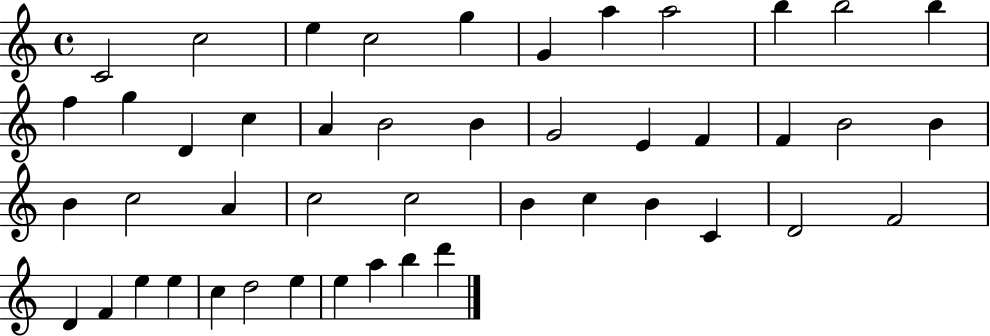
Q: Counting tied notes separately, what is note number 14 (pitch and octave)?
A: D4